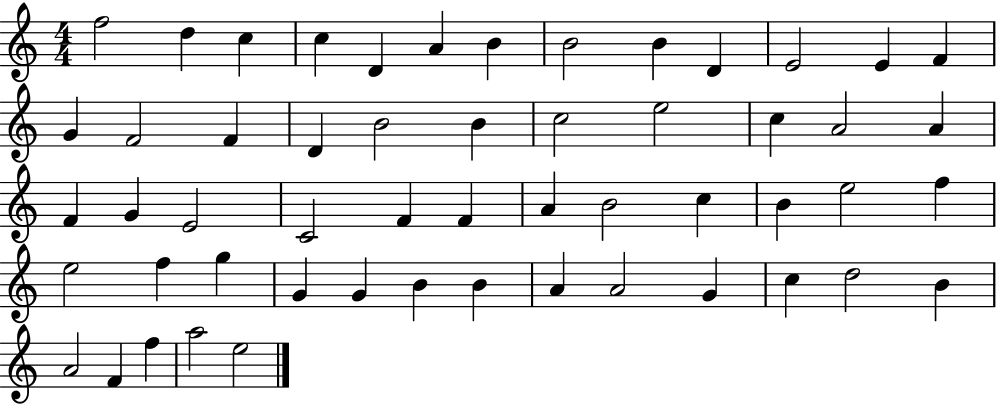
{
  \clef treble
  \numericTimeSignature
  \time 4/4
  \key c \major
  f''2 d''4 c''4 | c''4 d'4 a'4 b'4 | b'2 b'4 d'4 | e'2 e'4 f'4 | \break g'4 f'2 f'4 | d'4 b'2 b'4 | c''2 e''2 | c''4 a'2 a'4 | \break f'4 g'4 e'2 | c'2 f'4 f'4 | a'4 b'2 c''4 | b'4 e''2 f''4 | \break e''2 f''4 g''4 | g'4 g'4 b'4 b'4 | a'4 a'2 g'4 | c''4 d''2 b'4 | \break a'2 f'4 f''4 | a''2 e''2 | \bar "|."
}